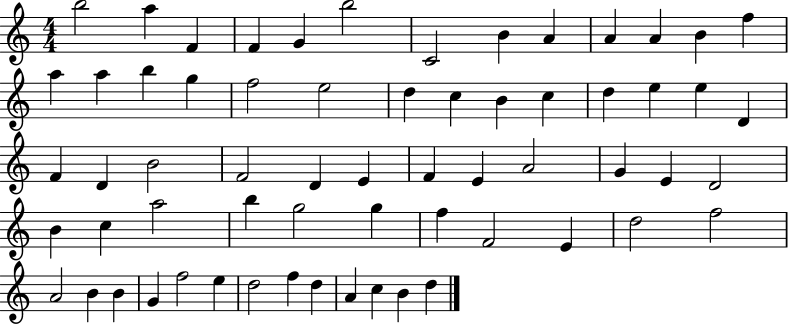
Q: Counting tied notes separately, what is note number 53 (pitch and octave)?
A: B4